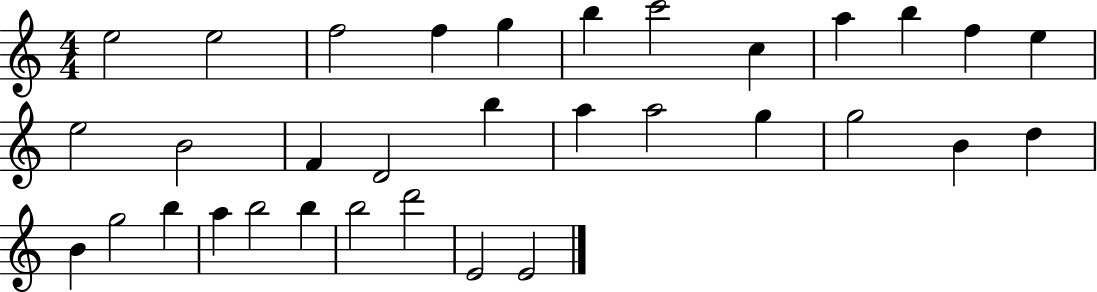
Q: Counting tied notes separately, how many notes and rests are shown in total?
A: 33